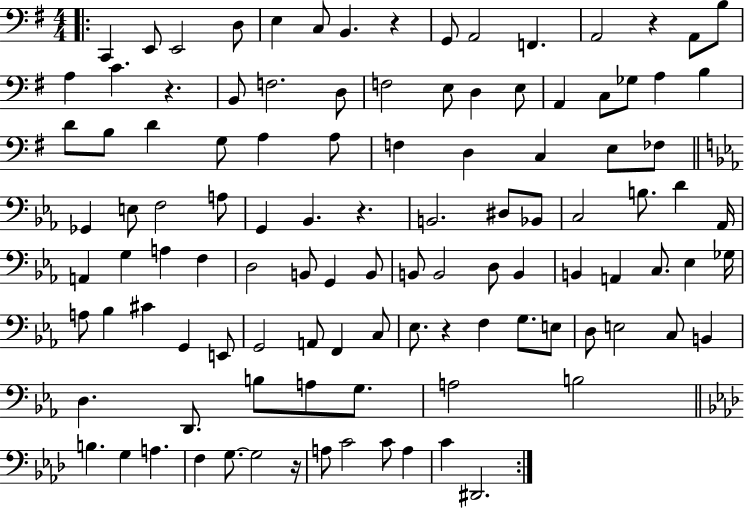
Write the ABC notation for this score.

X:1
T:
M:4/4
L:1/8
K:G clef=bass
|: C,,2 E,, E,,4 D, | E,2 C, B,,3 z2 | G,, A,,4 =F,,3 | A,,4 z2 A,, B, |
A,2 C3 z3 | B,, =F,6 D, | =F,4 E, D,2 E, | A,,2 C, _G, A,2 B,2 |
D B, D2 G, A,2 A, | =F,2 D,2 C,2 E, _F, ||
K:Eb clef=bass
_G,,2 =E, F,4 =A, | G,,2 B,,3 z3 | =B,,6 ^D, _B,, | C,4 =B,3/2 D2 A,,/2 |
=A,,2 G,2 =A,2 F,2 | D,4 =B,, G,,2 =B,, | =B,, =B,,4 D, =B,,2 | =B,,2 =A,,2 C,3/2 E,2 _G,/2 |
=A, B,2 ^C2 G,,2 =E,, | G,,4 =A,, F,,2 C, | E,3/2 z2 F,2 G,3/2 =E, | D, =E,4 C, =B,,2 |
D,3 D,,3/2 =B, =A, G,3/2 | =A,4 =B,4 ||
K:Ab clef=bass
=B,3 G,2 =A,3 | F,2 G,3/2- G,4 z/2 | =A, C4 C =A,2 | C2 ^D,,6 :|